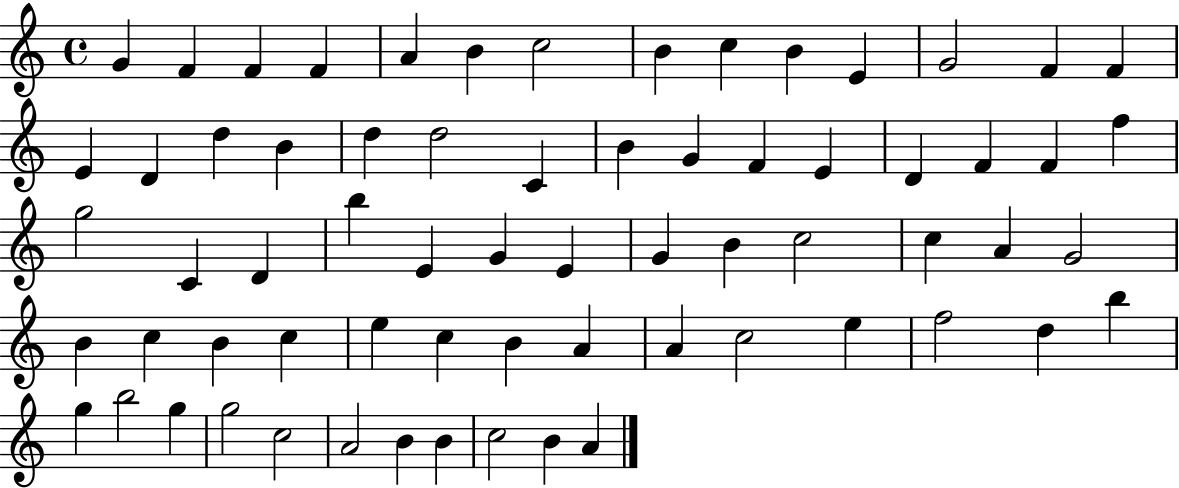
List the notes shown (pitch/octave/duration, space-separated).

G4/q F4/q F4/q F4/q A4/q B4/q C5/h B4/q C5/q B4/q E4/q G4/h F4/q F4/q E4/q D4/q D5/q B4/q D5/q D5/h C4/q B4/q G4/q F4/q E4/q D4/q F4/q F4/q F5/q G5/h C4/q D4/q B5/q E4/q G4/q E4/q G4/q B4/q C5/h C5/q A4/q G4/h B4/q C5/q B4/q C5/q E5/q C5/q B4/q A4/q A4/q C5/h E5/q F5/h D5/q B5/q G5/q B5/h G5/q G5/h C5/h A4/h B4/q B4/q C5/h B4/q A4/q